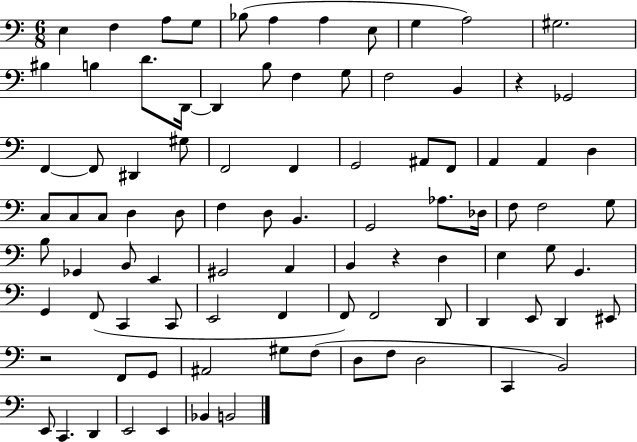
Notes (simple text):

E3/q F3/q A3/e G3/e Bb3/e A3/q A3/q E3/e G3/q A3/h G#3/h. B#3/q B3/q D4/e. D2/s D2/q B3/e F3/q G3/e F3/h B2/q R/q Gb2/h F2/q F2/e D#2/q G#3/e F2/h F2/q G2/h A#2/e F2/e A2/q A2/q D3/q C3/e C3/e C3/e D3/q D3/e F3/q D3/e B2/q. G2/h Ab3/e. Db3/s F3/e F3/h G3/e B3/e Gb2/q B2/e E2/q G#2/h A2/q B2/q R/q D3/q E3/q G3/e G2/q. G2/q F2/e C2/q C2/e E2/h F2/q F2/e F2/h D2/e D2/q E2/e D2/q E#2/e R/h F2/e G2/e A#2/h G#3/e F3/e D3/e F3/e D3/h C2/q B2/h E2/e C2/q. D2/q E2/h E2/q Bb2/q B2/h